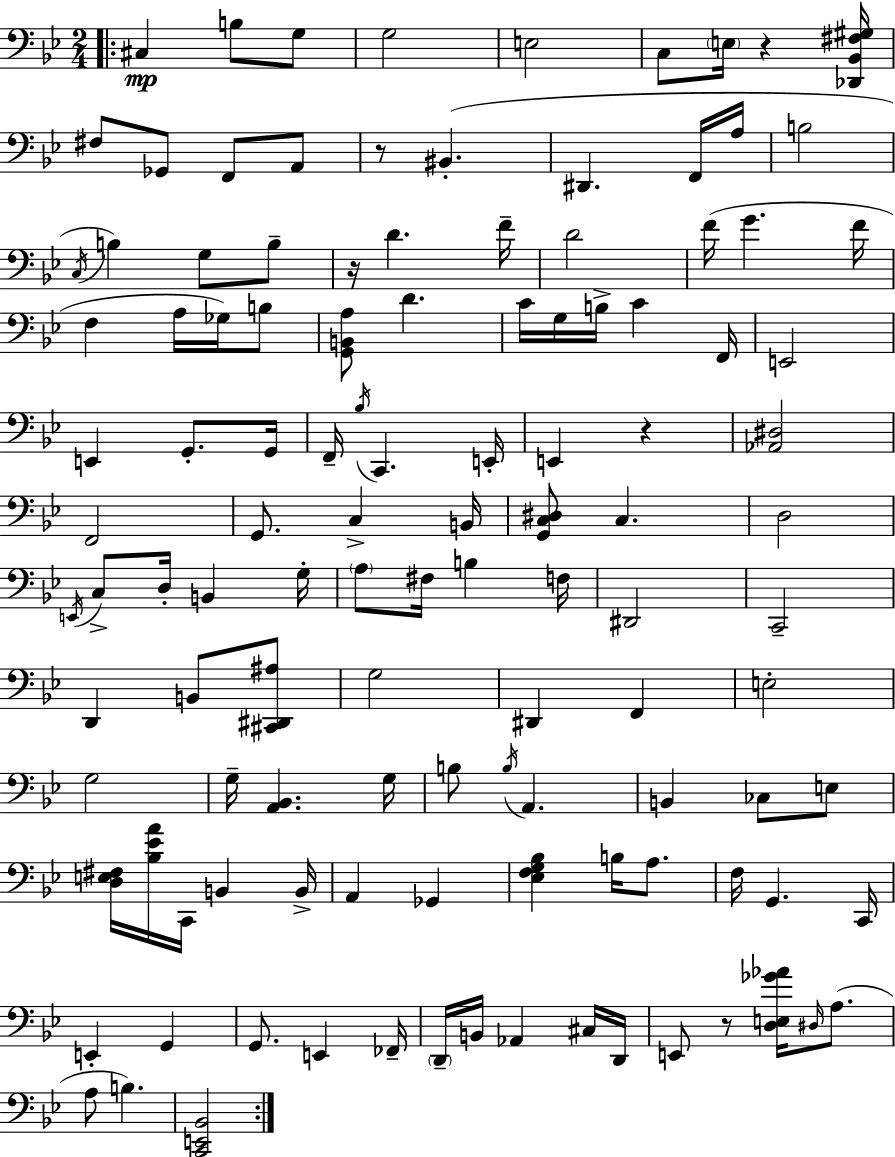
X:1
T:
M:2/4
L:1/8
K:Gm clef=bass
|: !mp!^C,2 =B, G, | G,4 | =E,4 | C, =E,/2 z2 [_D,,B,,^F,^G,]/2 |
^F, _G,, =F,, A,, | z (.^B,,3 | ^D,,3 F,,/2 A,/2 | =B,4 |
{/C,/2} =B,2) G, !tenuto!=B, | z/2 D3 !tenuto!F/2 | D4 | (F/2 G3 F/2 |
F,2 A,/2 _G,/2) =B, | [G,,=B,,A,] D3 | C/2 G,/2 !accent!=B,/2 C2 F,,/2 | =E,,4 |
=E,,2 .G,,3/2 G,,/2 | !tenuto!F,,/2 {/B,/2} C,,3 .=E,,/2 | =E,,2 z2 | [_A,,^D,]4 |
F,,4 | G,,3/2 !accent!C,2 =B,,/2 | [G,,C,^D,] C,3 | D,4 |
{/=E,,/2} !accent!C, .D,/2 =B,,2 .G,/2 | A, ^F,/2 =B,2 =F,/2 | ^D,,4 | !tenuto!C,,4 |
D,,2 =B,, [^C,,^D,,^A,] | G,4 | ^D,,2 F,,2 | .=E,4 |
G,4 | !tenuto!G,/2 [A,,B,,]3 G,/2 | =B, {/=B,/2} A,,3 | =B,,2 _C, =E, |
[D,=E,^F,]/2 [B,_EA]/2 C,,/2 =B,,2 !accent!=B,,/2 | A,,2 _G,,2 | [E,F,G,B,]2 =B,/2 A,3/2 | F,/2 G,,3 C,,/2 |
.=E,,2 G,,2 | G,,3/2 =E,,2 !tenuto!_F,,/2 | !tenuto!D,,/2 =B,,/2 _A,,2 ^C,/2 D,,/2 | =E,, z [D,=E,_G_A]/2 {^D,/2} (=A,3/2 |
A, =B,3) | [C,,=E,,B,,]4 :|